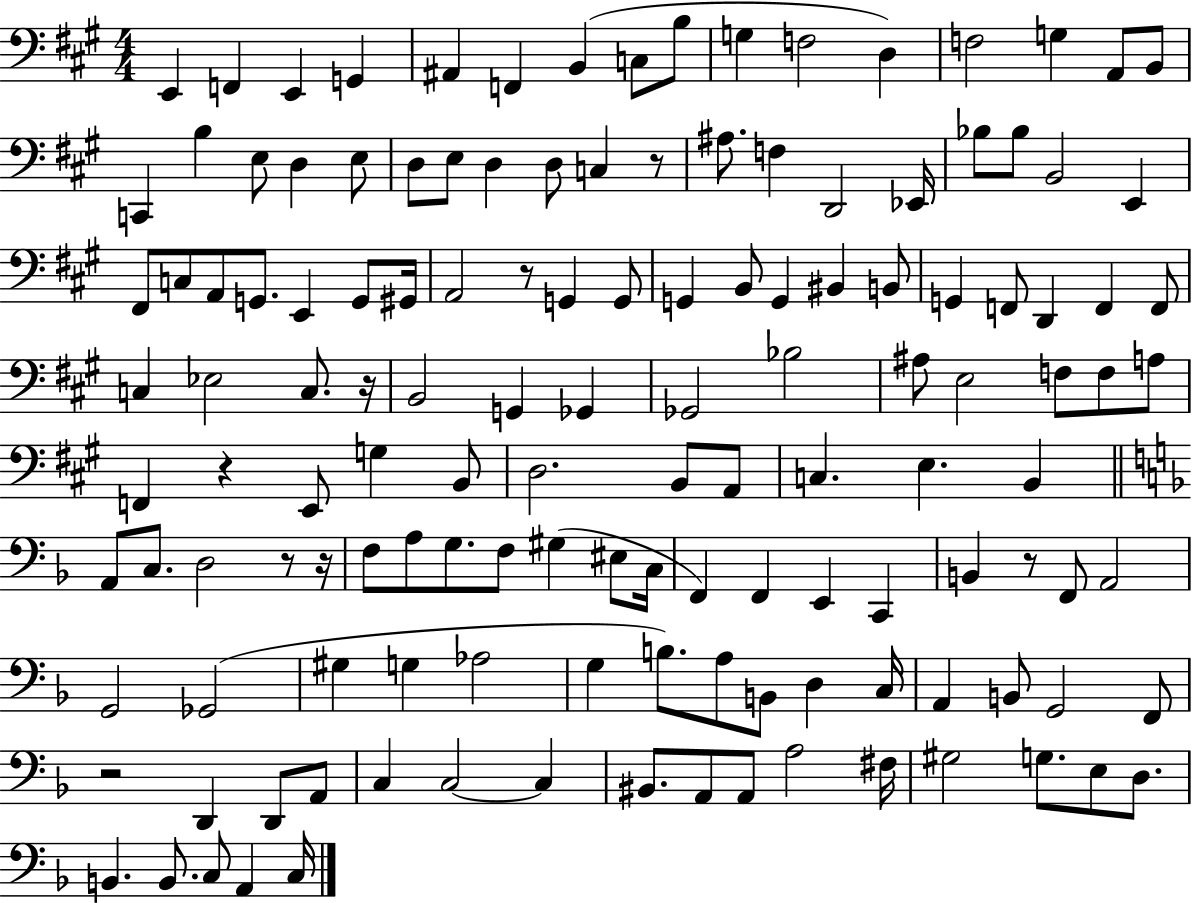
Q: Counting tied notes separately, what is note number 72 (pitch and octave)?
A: D3